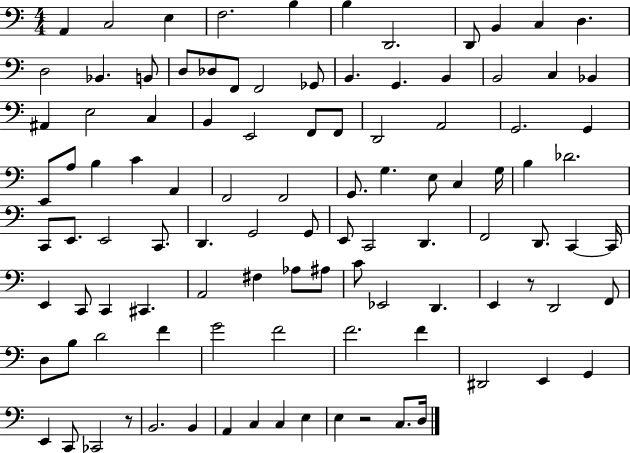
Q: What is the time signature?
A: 4/4